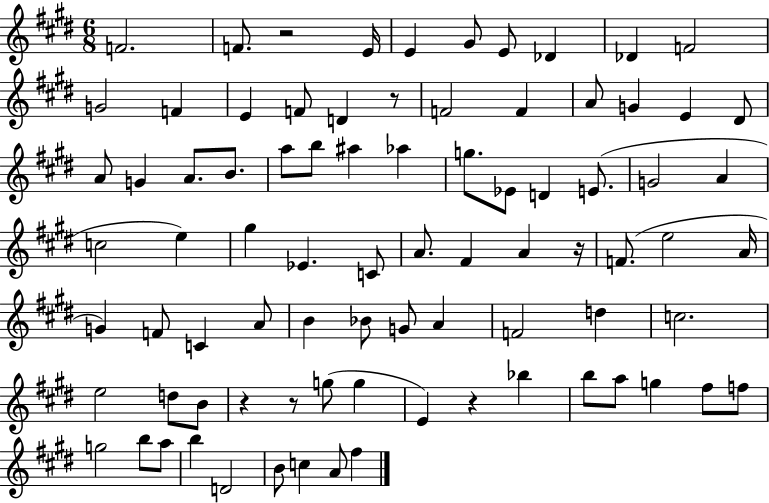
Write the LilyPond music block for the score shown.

{
  \clef treble
  \numericTimeSignature
  \time 6/8
  \key e \major
  f'2. | f'8. r2 e'16 | e'4 gis'8 e'8 des'4 | des'4 f'2 | \break g'2 f'4 | e'4 f'8 d'4 r8 | f'2 f'4 | a'8 g'4 e'4 dis'8 | \break a'8 g'4 a'8. b'8. | a''8 b''8 ais''4 aes''4 | g''8. ees'8 d'4 e'8.( | g'2 a'4 | \break c''2 e''4) | gis''4 ees'4. c'8 | a'8. fis'4 a'4 r16 | f'8.( e''2 a'16 | \break g'4) f'8 c'4 a'8 | b'4 bes'8 g'8 a'4 | f'2 d''4 | c''2. | \break e''2 d''8 b'8 | r4 r8 g''8( g''4 | e'4) r4 bes''4 | b''8 a''8 g''4 fis''8 f''8 | \break g''2 b''8 a''8 | b''4 d'2 | b'8 c''4 a'8 fis''4 | \bar "|."
}